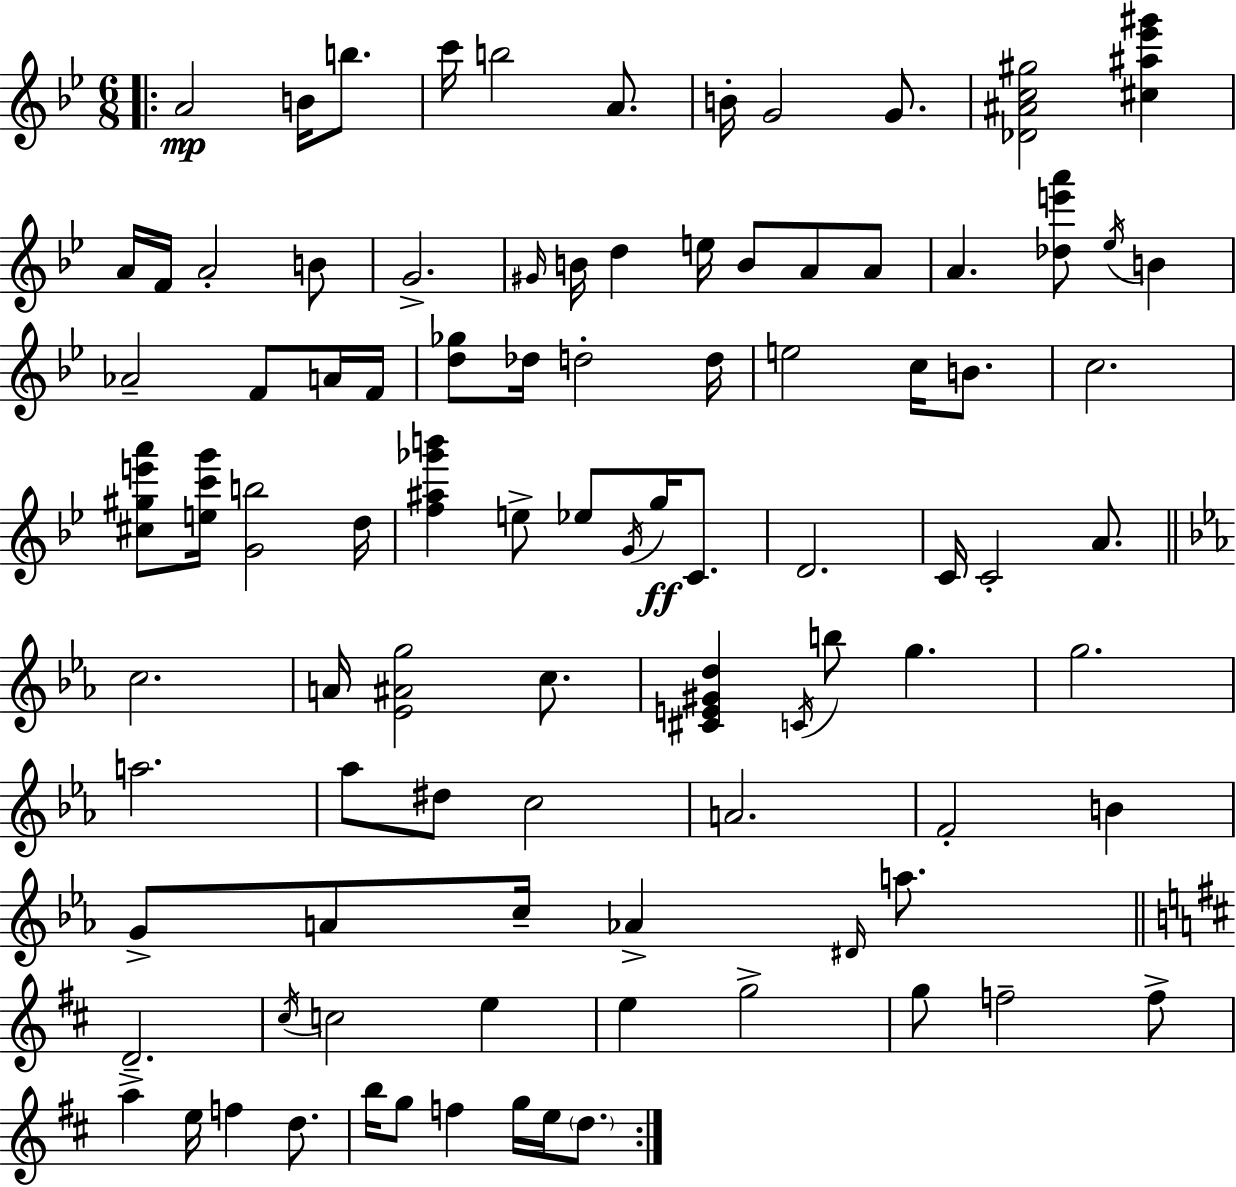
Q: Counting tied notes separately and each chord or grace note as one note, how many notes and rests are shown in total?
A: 94